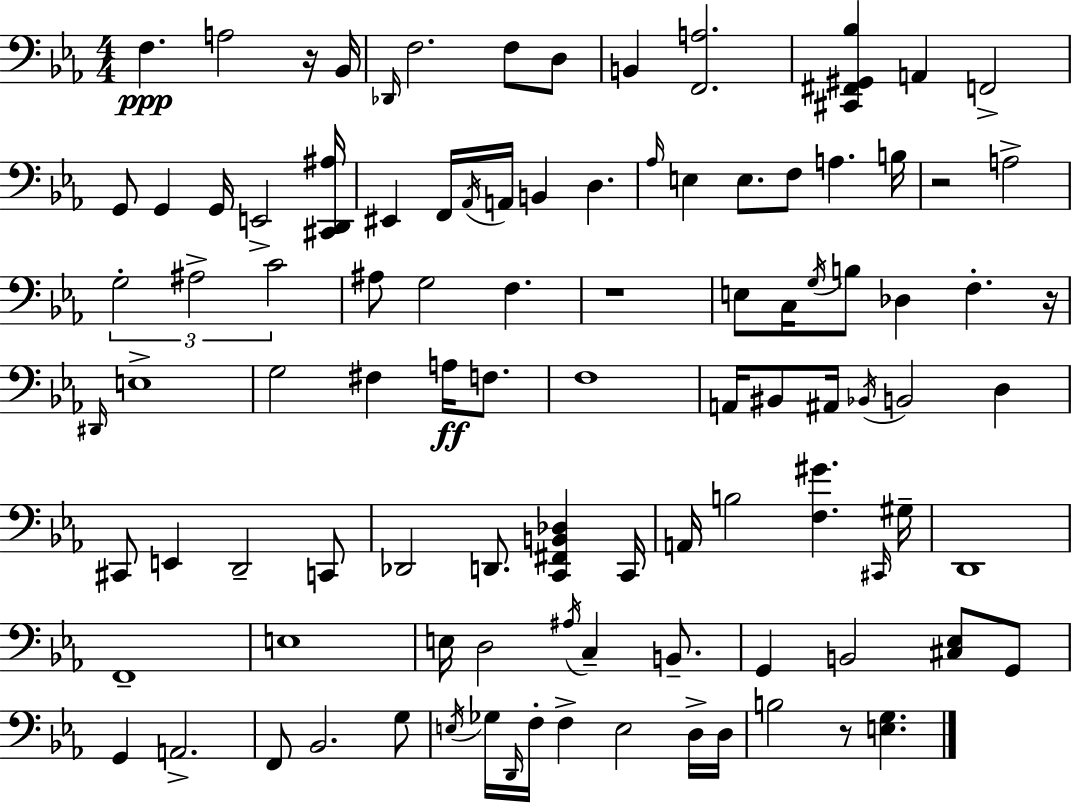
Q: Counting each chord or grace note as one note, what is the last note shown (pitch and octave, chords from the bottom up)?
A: [E3,G3]